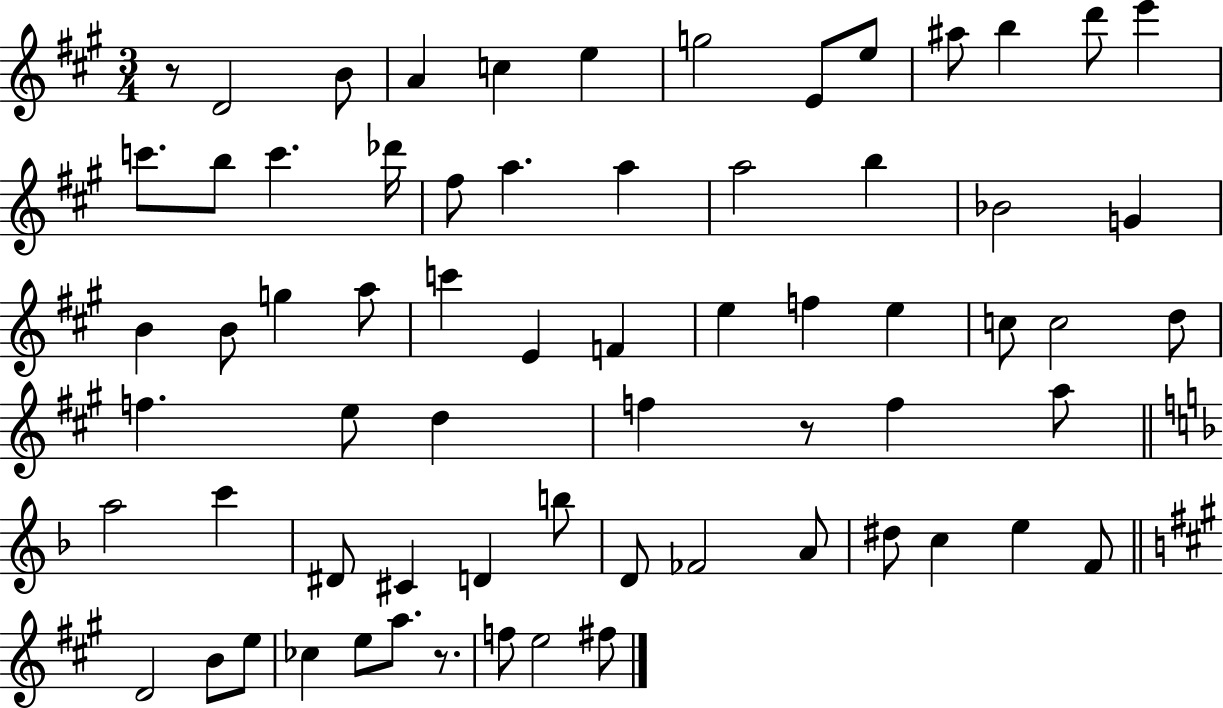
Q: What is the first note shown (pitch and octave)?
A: D4